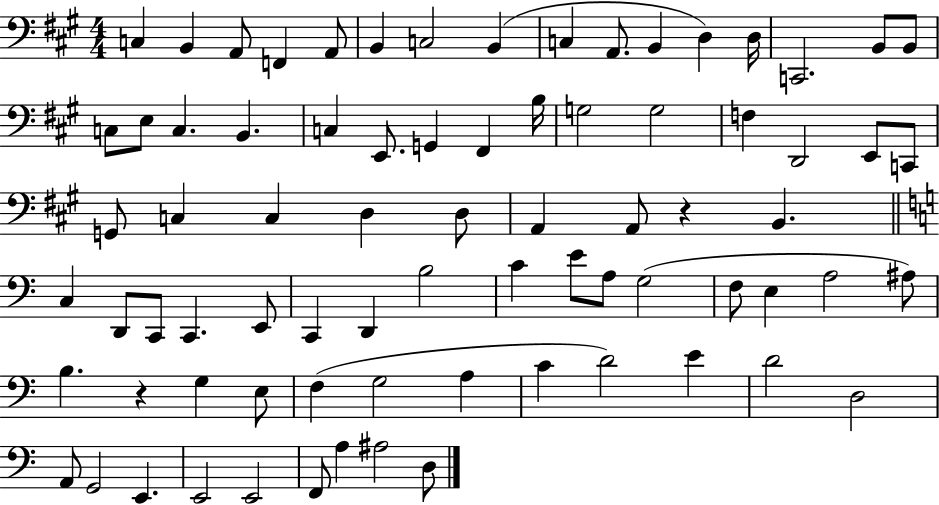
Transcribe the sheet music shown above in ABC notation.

X:1
T:
M:4/4
L:1/8
K:A clef=bass
=C,2 B,,2 A,, =F,,2 A,, | B,,2 =C,4 (B,,2 | =C,2 A,,3/2 B,,2 D,2) D,/2 | =C,,6 B,, B,, |
=C, E, =C,3 B,,3 | =C,2 E,,3/2 =G,,2 F,,2 B,/2 | =G,4 =G,4 | =F,2 D,,4 E,, =C,, |
=G,, =C,2 =C,2 D,2 D, | A,,2 A,, z2 B,,3 ||
K:C clef=bass
C,2 D,, C,, C,,3 E,, | C,,2 D,,2 B,4 | C2 E A, (G,4 | F, E,2 A,4 ^A,) |
B,3 z2 G,2 E, | (F,2 G,4 A,2 | C2 D4) E2 | D4 D,4 |
A,, G,,4 E,,3 | E,,4 E,,4 | F,, A,2 ^A,4 D, |]